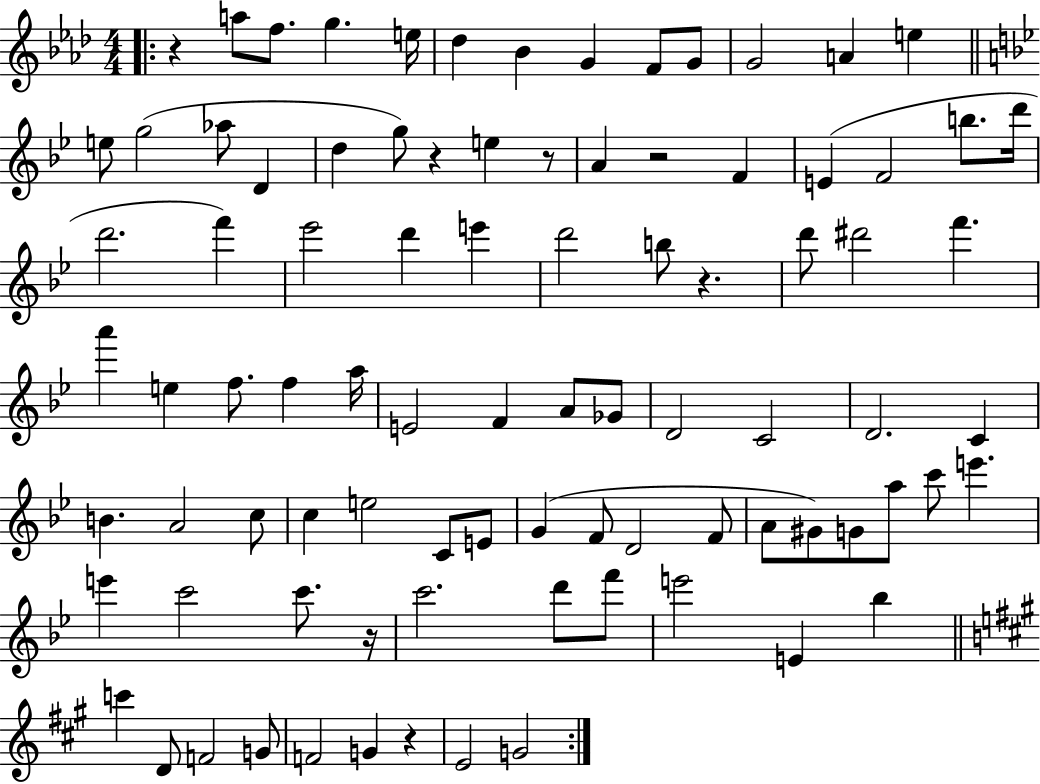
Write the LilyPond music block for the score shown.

{
  \clef treble
  \numericTimeSignature
  \time 4/4
  \key aes \major
  \repeat volta 2 { \bar ".|:" r4 a''8 f''8. g''4. e''16 | des''4 bes'4 g'4 f'8 g'8 | g'2 a'4 e''4 | \bar "||" \break \key bes \major e''8 g''2( aes''8 d'4 | d''4 g''8) r4 e''4 r8 | a'4 r2 f'4 | e'4( f'2 b''8. d'''16 | \break d'''2. f'''4) | ees'''2 d'''4 e'''4 | d'''2 b''8 r4. | d'''8 dis'''2 f'''4. | \break a'''4 e''4 f''8. f''4 a''16 | e'2 f'4 a'8 ges'8 | d'2 c'2 | d'2. c'4 | \break b'4. a'2 c''8 | c''4 e''2 c'8 e'8 | g'4( f'8 d'2 f'8 | a'8 gis'8) g'8 a''8 c'''8 e'''4. | \break e'''4 c'''2 c'''8. r16 | c'''2. d'''8 f'''8 | e'''2 e'4 bes''4 | \bar "||" \break \key a \major c'''4 d'8 f'2 g'8 | f'2 g'4 r4 | e'2 g'2 | }
}